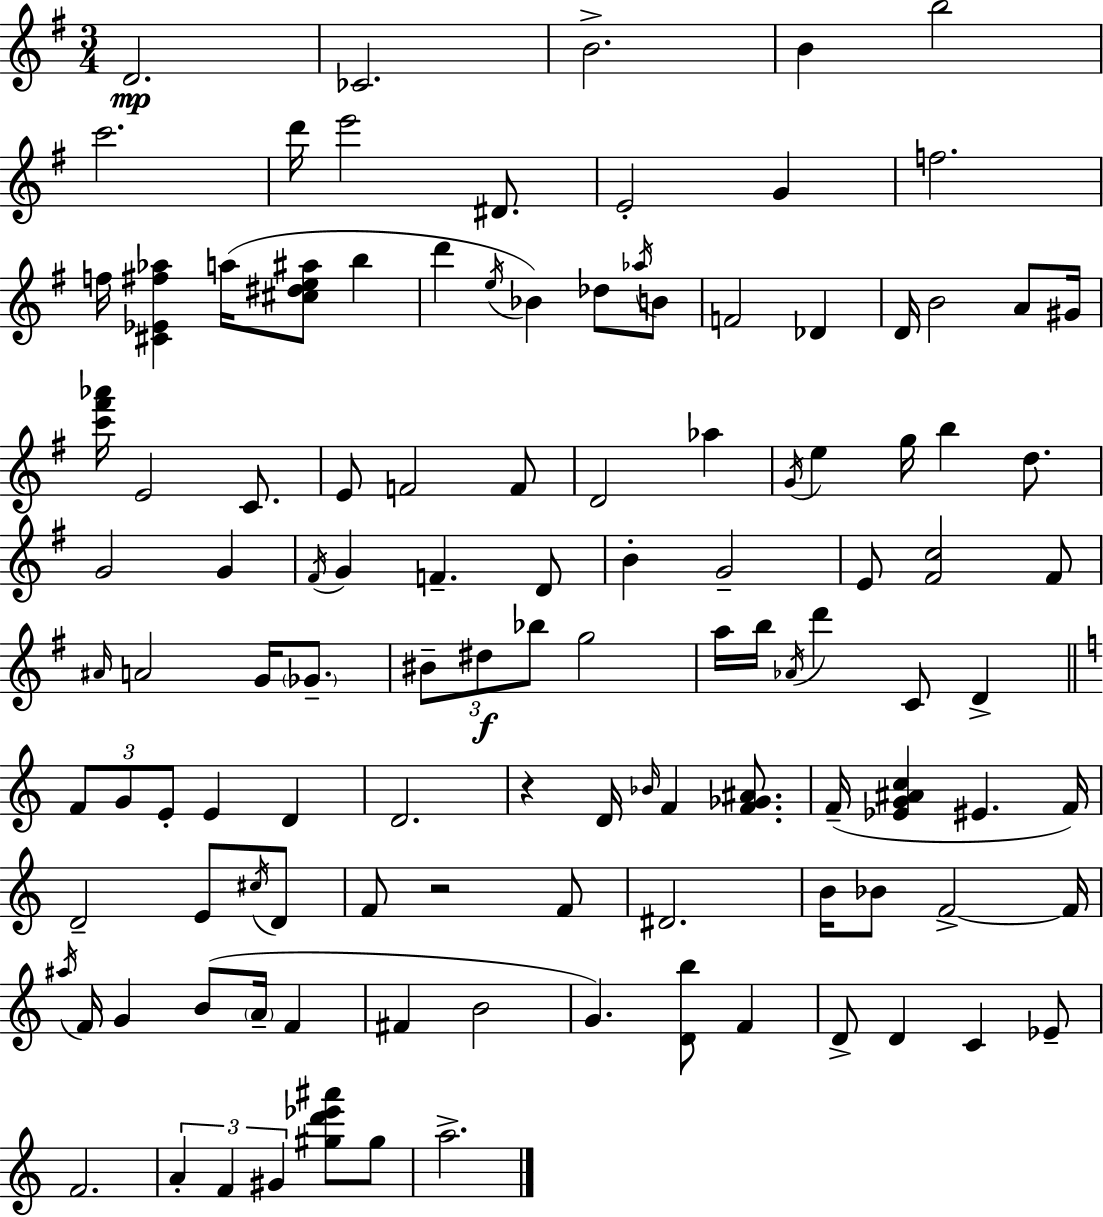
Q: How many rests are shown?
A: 2